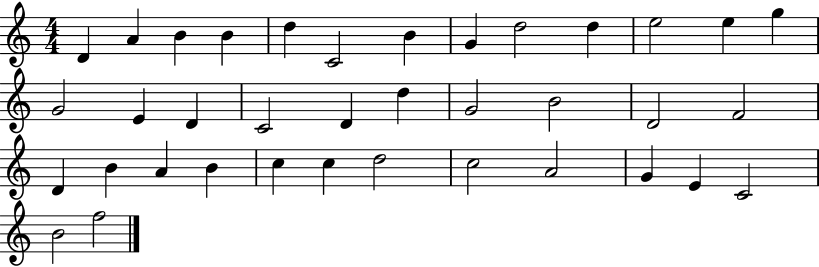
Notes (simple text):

D4/q A4/q B4/q B4/q D5/q C4/h B4/q G4/q D5/h D5/q E5/h E5/q G5/q G4/h E4/q D4/q C4/h D4/q D5/q G4/h B4/h D4/h F4/h D4/q B4/q A4/q B4/q C5/q C5/q D5/h C5/h A4/h G4/q E4/q C4/h B4/h F5/h